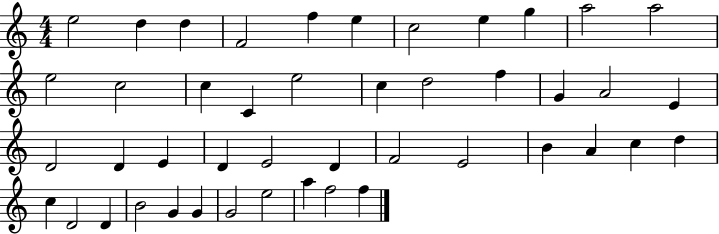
{
  \clef treble
  \numericTimeSignature
  \time 4/4
  \key c \major
  e''2 d''4 d''4 | f'2 f''4 e''4 | c''2 e''4 g''4 | a''2 a''2 | \break e''2 c''2 | c''4 c'4 e''2 | c''4 d''2 f''4 | g'4 a'2 e'4 | \break d'2 d'4 e'4 | d'4 e'2 d'4 | f'2 e'2 | b'4 a'4 c''4 d''4 | \break c''4 d'2 d'4 | b'2 g'4 g'4 | g'2 e''2 | a''4 f''2 f''4 | \break \bar "|."
}